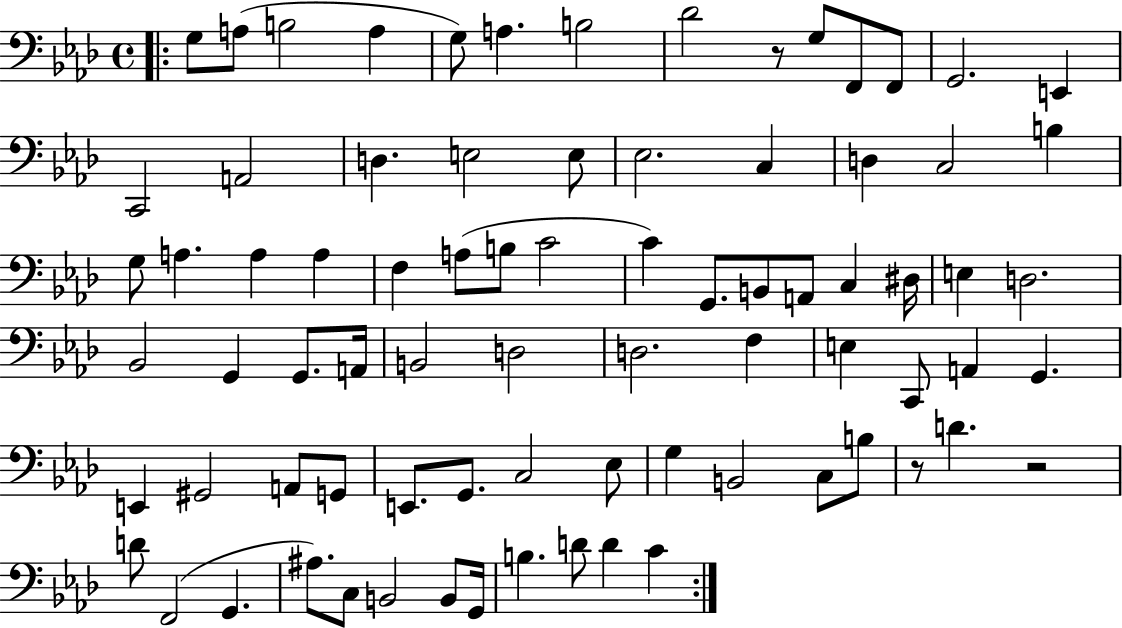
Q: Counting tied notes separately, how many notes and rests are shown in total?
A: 79